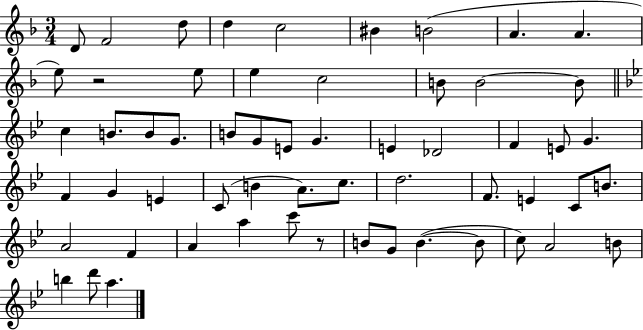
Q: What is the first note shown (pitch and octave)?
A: D4